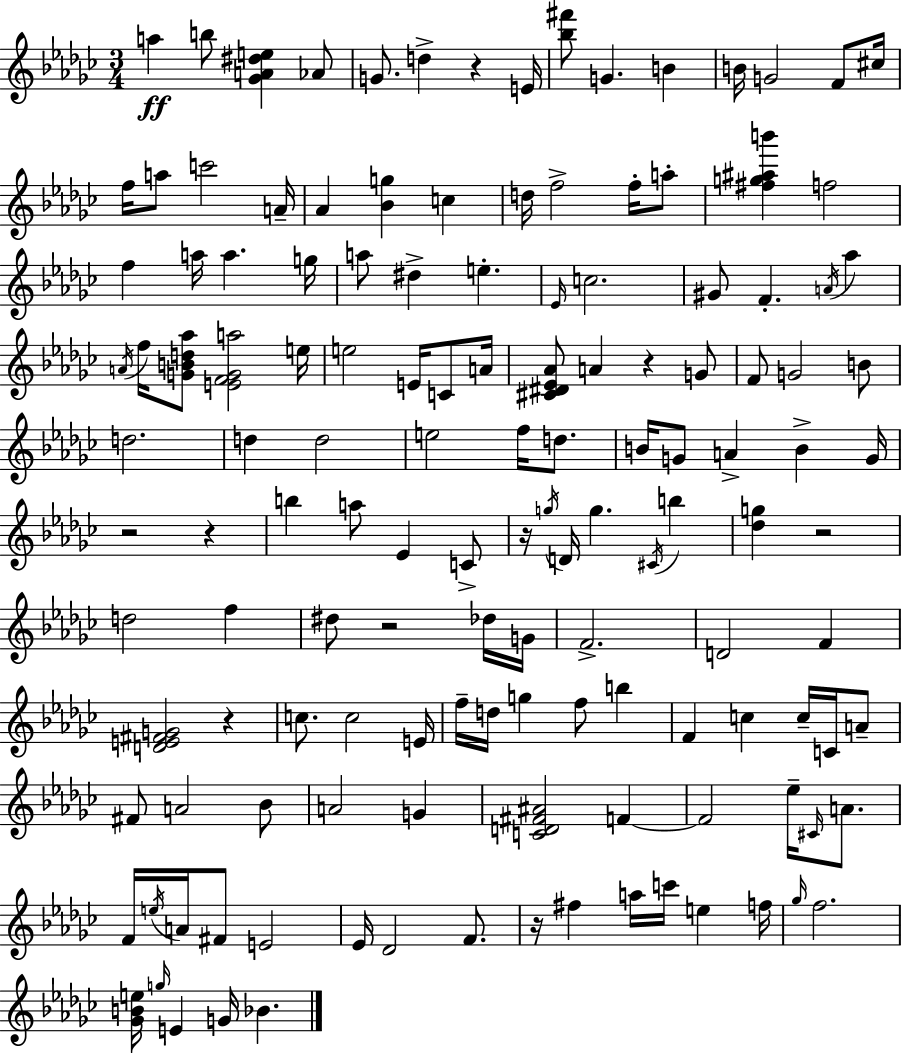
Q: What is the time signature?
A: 3/4